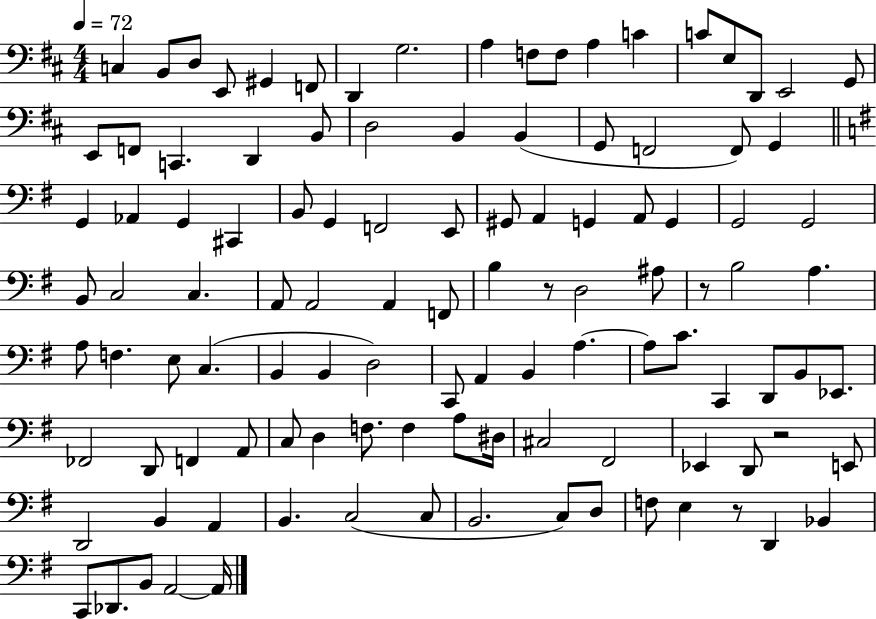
{
  \clef bass
  \numericTimeSignature
  \time 4/4
  \key d \major
  \tempo 4 = 72
  c4 b,8 d8 e,8 gis,4 f,8 | d,4 g2. | a4 f8 f8 a4 c'4 | c'8 e8 d,8 e,2 g,8 | \break e,8 f,8 c,4. d,4 b,8 | d2 b,4 b,4( | g,8 f,2 f,8) g,4 | \bar "||" \break \key g \major g,4 aes,4 g,4 cis,4 | b,8 g,4 f,2 e,8 | gis,8 a,4 g,4 a,8 g,4 | g,2 g,2 | \break b,8 c2 c4. | a,8 a,2 a,4 f,8 | b4 r8 d2 ais8 | r8 b2 a4. | \break a8 f4. e8 c4.( | b,4 b,4 d2) | c,8 a,4 b,4 a4.~ | a8 c'8. c,4 d,8 b,8 ees,8. | \break fes,2 d,8 f,4 a,8 | c8 d4 f8. f4 a8 dis16 | cis2 fis,2 | ees,4 d,8 r2 e,8 | \break d,2 b,4 a,4 | b,4. c2( c8 | b,2. c8) d8 | f8 e4 r8 d,4 bes,4 | \break c,8 des,8. b,8 a,2~ a,16 | \bar "|."
}